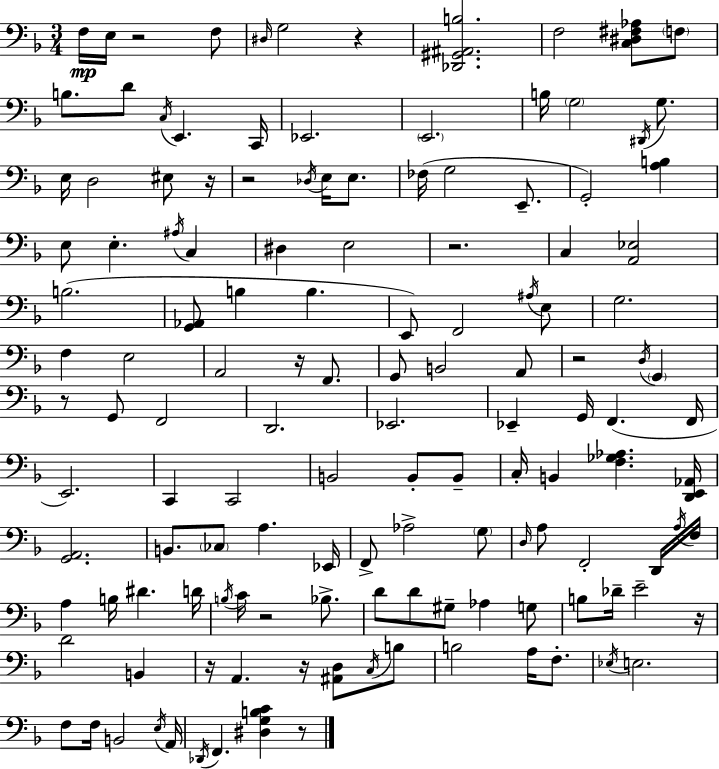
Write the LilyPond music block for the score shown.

{
  \clef bass
  \numericTimeSignature
  \time 3/4
  \key d \minor
  f16\mp e16 r2 f8 | \grace { dis16 } g2 r4 | <des, gis, ais, b>2. | f2 <c dis fis aes>8 \parenthesize f8 | \break b8. d'8 \acciaccatura { c16 } e,4. c,16 | ees,2. | \parenthesize e,2. | b16 \parenthesize g2 \acciaccatura { dis,16 } g8. | \break e16 d2 eis8 r16 | r2 \acciaccatura { des16 } e16 e8. | fes16( g2 e,8.-- | g,2-.) <a b>4 | \break e8 e4.-. \acciaccatura { ais16 } c4 | dis4 e2 | r2. | c4 <a, ees>2 | \break b2.( | <g, aes,>8 b4 b4. | e,8) f,2 \acciaccatura { ais16 } e8 | g2. | \break f4 e2 | a,2 r16 f,8. | g,8 b,2 a,8 | r2 \acciaccatura { d16 } \parenthesize g,4 | \break r8 g,8 f,2 | d,2. | ees,2. | ees,4-- g,16 f,4.( f,16 | \break e,2.) | c,4 c,2 | b,2 b,8-. b,8-- | c16-. b,4 <f ges aes>4. <d, e, aes,>16 | \break <g, a,>2. | b,8. \parenthesize ces8 a4. ees,16 | f,8-> aes2-> \parenthesize g8 | \grace { d16 } a8 f,2-. d,16 \acciaccatura { a16 } f16 | \break a4 b16 dis'4. d'16 | \acciaccatura { b16 } c'16 r2 bes8.-> | d'8 d'8 gis8-- aes4 g8 | b8 des'16-- e'2-- r16 | \break d'2 b,4 | r16 a,4. r16 <ais, d>8 \acciaccatura { c16 } b8 | b2 a16 f8.-. | \acciaccatura { ees16 } e2. | \break f8 f16 b,2 \acciaccatura { e16 } a,16 | \acciaccatura { des,16 } f,4. <dis g b c'>4 r8 | \bar "|."
}